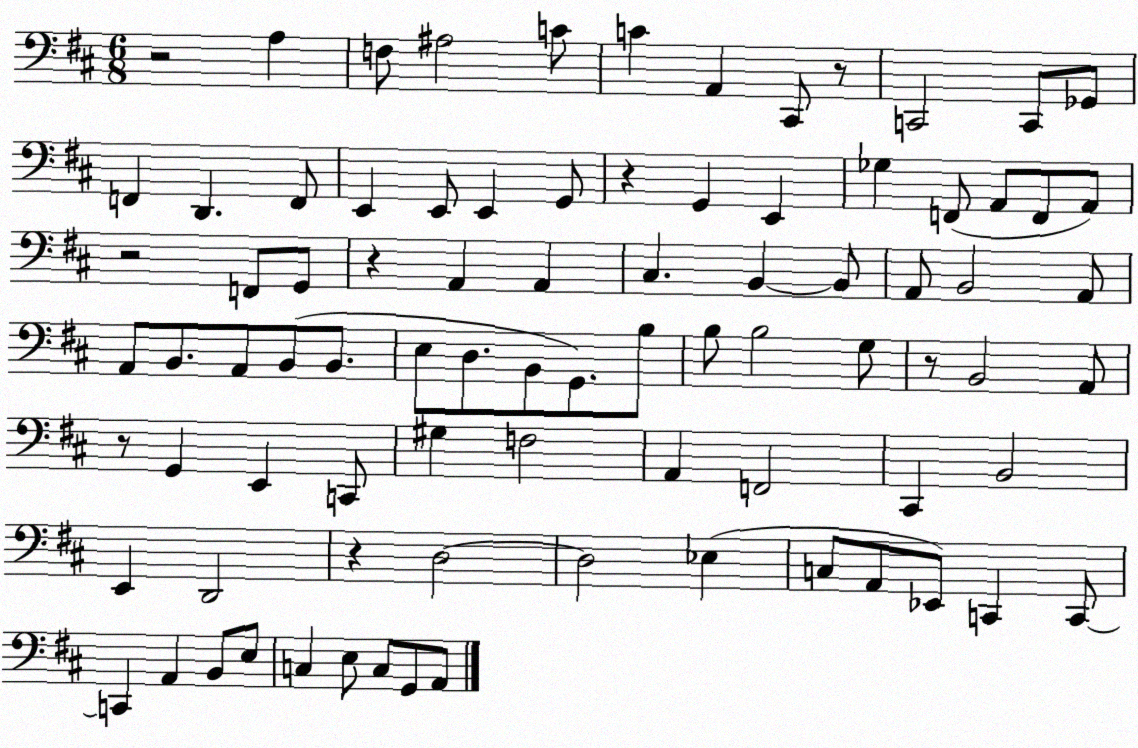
X:1
T:
M:6/8
L:1/8
K:D clef=bass
z4 A,2 | =F, ^A,4 =C | =C2 A,,2 ^C,, z | =C,,4 =C,, _G,, |
=F,,2 D,,3 =F,, | E,,2 E,, E,,2 G,, | z2 G,,2 E,,2 | _G,2 (=F,, A,, =F,, A,,) |
z4 =F,, G,, | z2 A,,2 A,,2 | C,3 B,,2- B,, | A,, B,,4 A,, |
A,, B,,3/2 A,, (B,, B,,3/2 | E, D,3/2 B,, G,,3/2) B, | B, B,4 G, | z B,,4 A,, |
z G,,2 E,,2 =C,, | ^G,2 =F,4 | A,,2 =F,,4 | C,,2 B,,4 |
E,,2 D,,4 | z2 D,4- | D,4 (_E,2 | =C, A,, _E,,) =C,,2 =C,,- |
=C,,2 A,,2 B,, E, | =C,2 E, =C, G,, A,, |]